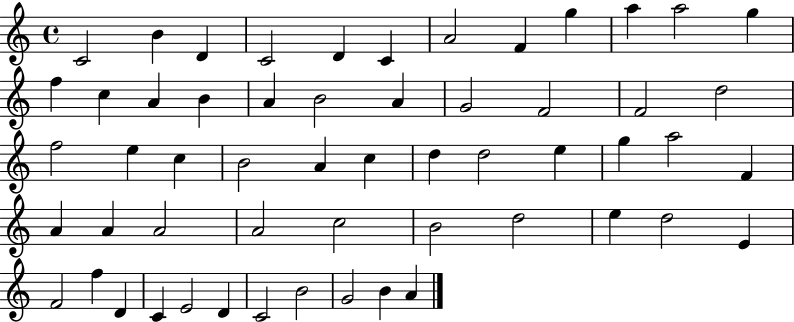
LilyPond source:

{
  \clef treble
  \time 4/4
  \defaultTimeSignature
  \key c \major
  c'2 b'4 d'4 | c'2 d'4 c'4 | a'2 f'4 g''4 | a''4 a''2 g''4 | \break f''4 c''4 a'4 b'4 | a'4 b'2 a'4 | g'2 f'2 | f'2 d''2 | \break f''2 e''4 c''4 | b'2 a'4 c''4 | d''4 d''2 e''4 | g''4 a''2 f'4 | \break a'4 a'4 a'2 | a'2 c''2 | b'2 d''2 | e''4 d''2 e'4 | \break f'2 f''4 d'4 | c'4 e'2 d'4 | c'2 b'2 | g'2 b'4 a'4 | \break \bar "|."
}